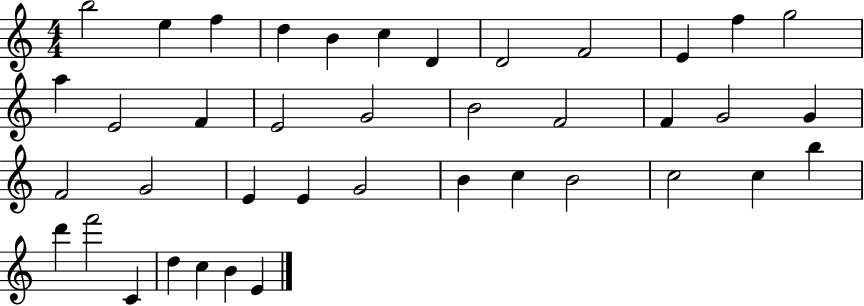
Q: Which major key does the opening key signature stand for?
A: C major